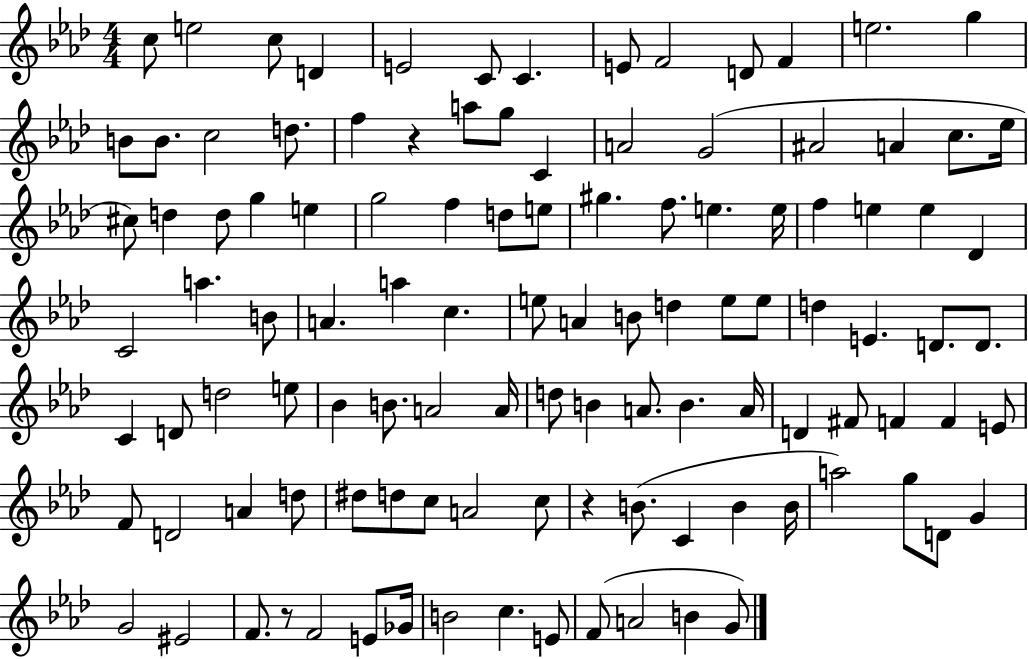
C5/e E5/h C5/e D4/q E4/h C4/e C4/q. E4/e F4/h D4/e F4/q E5/h. G5/q B4/e B4/e. C5/h D5/e. F5/q R/q A5/e G5/e C4/q A4/h G4/h A#4/h A4/q C5/e. Eb5/s C#5/e D5/q D5/e G5/q E5/q G5/h F5/q D5/e E5/e G#5/q. F5/e. E5/q. E5/s F5/q E5/q E5/q Db4/q C4/h A5/q. B4/e A4/q. A5/q C5/q. E5/e A4/q B4/e D5/q E5/e E5/e D5/q E4/q. D4/e. D4/e. C4/q D4/e D5/h E5/e Bb4/q B4/e. A4/h A4/s D5/e B4/q A4/e. B4/q. A4/s D4/q F#4/e F4/q F4/q E4/e F4/e D4/h A4/q D5/e D#5/e D5/e C5/e A4/h C5/e R/q B4/e. C4/q B4/q B4/s A5/h G5/e D4/e G4/q G4/h E#4/h F4/e. R/e F4/h E4/e Gb4/s B4/h C5/q. E4/e F4/e A4/h B4/q G4/e